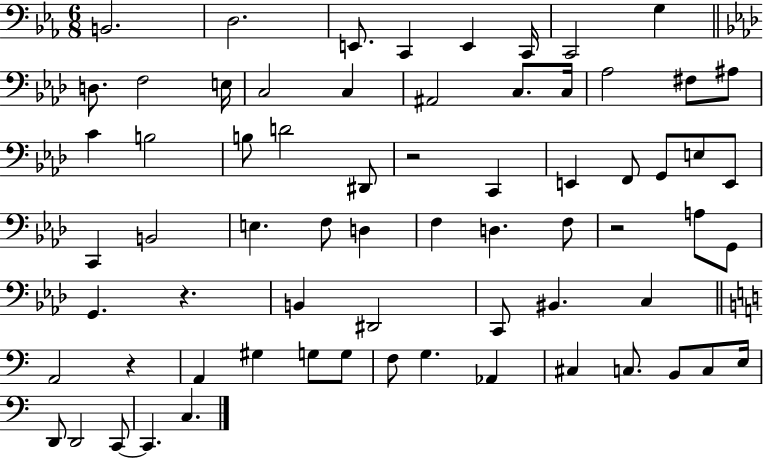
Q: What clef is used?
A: bass